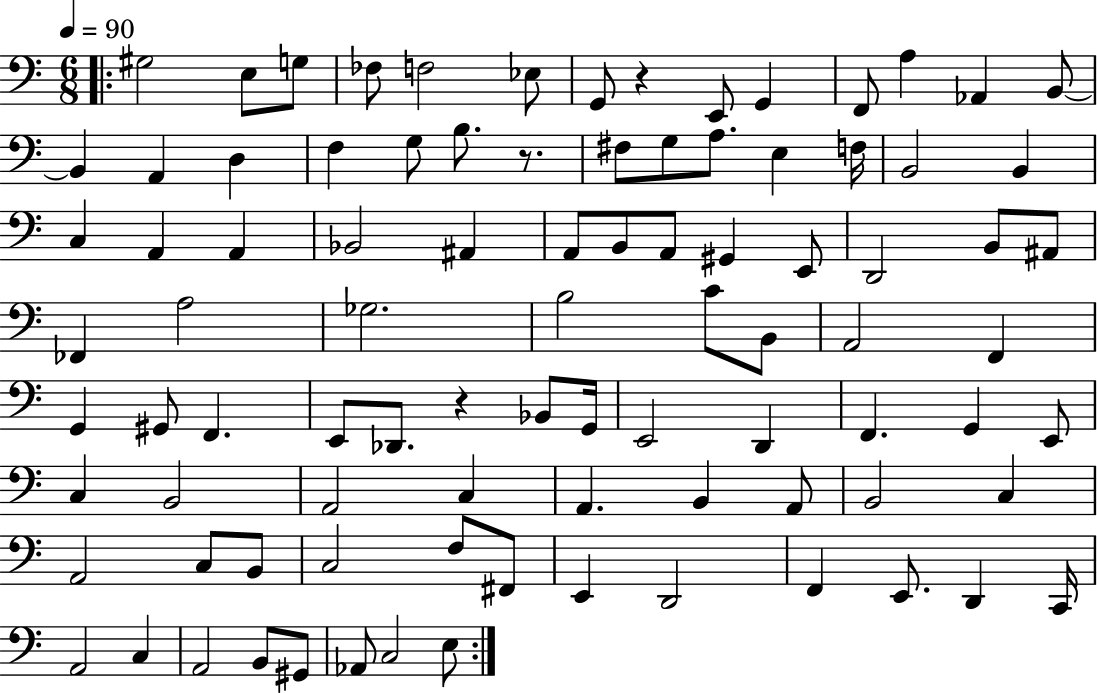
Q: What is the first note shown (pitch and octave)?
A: G#3